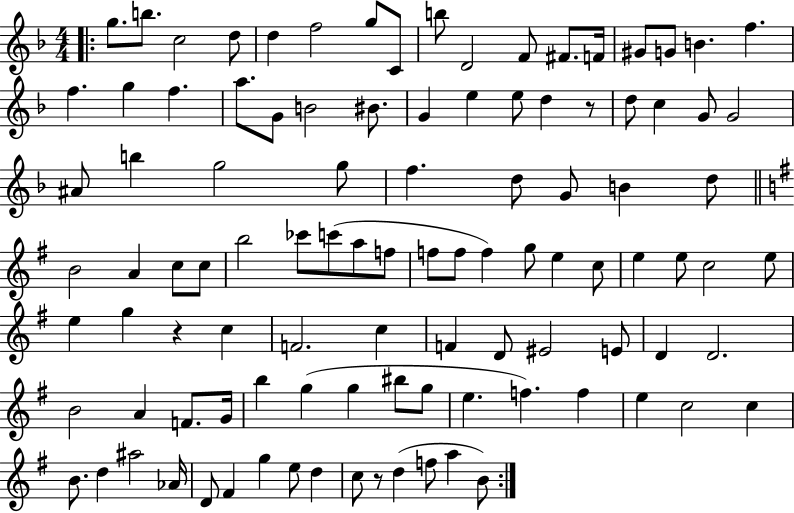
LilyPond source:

{
  \clef treble
  \numericTimeSignature
  \time 4/4
  \key f \major
  \repeat volta 2 { \bar ".|:" g''8. b''8. c''2 d''8 | d''4 f''2 g''8 c'8 | b''8 d'2 f'8 fis'8. f'16 | gis'8 g'8 b'4. f''4. | \break f''4. g''4 f''4. | a''8. g'8 b'2 bis'8. | g'4 e''4 e''8 d''4 r8 | d''8 c''4 g'8 g'2 | \break ais'8 b''4 g''2 g''8 | f''4. d''8 g'8 b'4 d''8 | \bar "||" \break \key g \major b'2 a'4 c''8 c''8 | b''2 ces'''8 c'''8( a''8 f''8 | f''8 f''8 f''4) g''8 e''4 c''8 | e''4 e''8 c''2 e''8 | \break e''4 g''4 r4 c''4 | f'2. c''4 | f'4 d'8 eis'2 e'8 | d'4 d'2. | \break b'2 a'4 f'8. g'16 | b''4 g''4( g''4 bis''8 g''8 | e''4. f''4.) f''4 | e''4 c''2 c''4 | \break b'8. d''4 ais''2 aes'16 | d'8 fis'4 g''4 e''8 d''4 | c''8 r8 d''4( f''8 a''4 b'8) | }
}